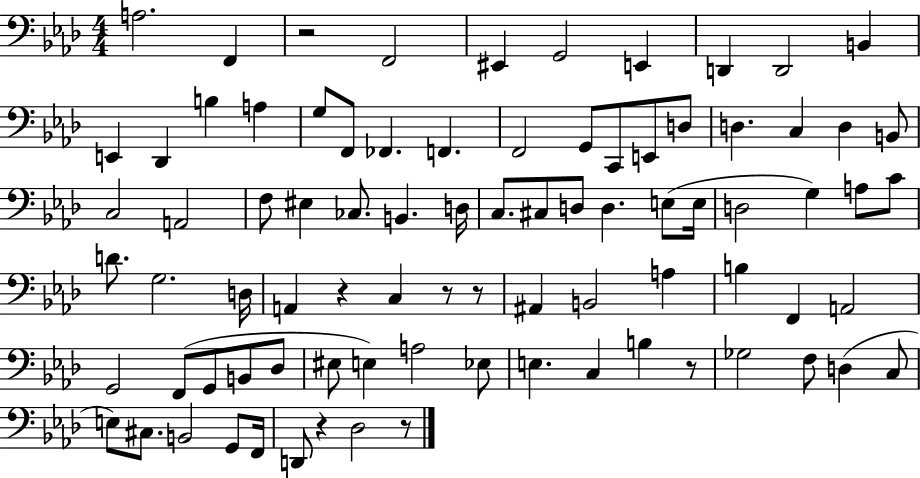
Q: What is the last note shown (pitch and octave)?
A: Db3